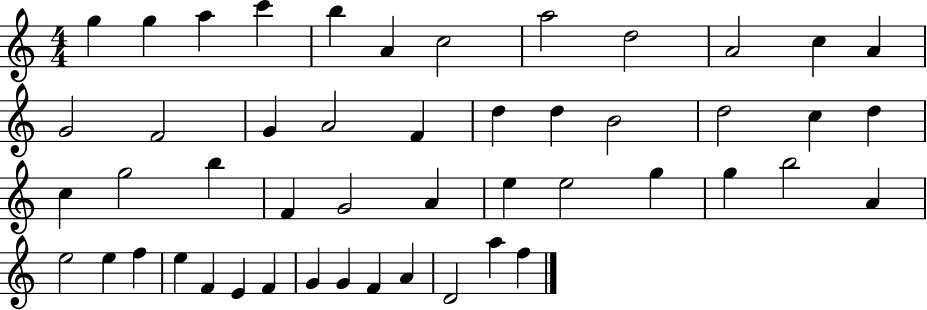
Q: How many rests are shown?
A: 0